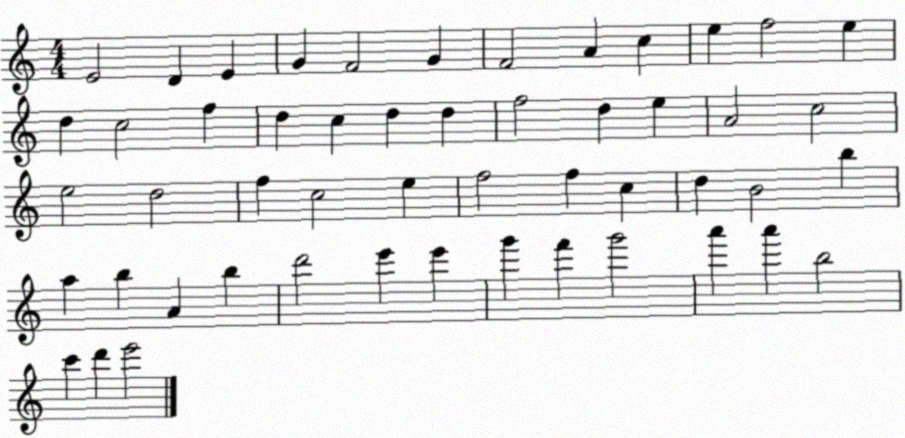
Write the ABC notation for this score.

X:1
T:
M:4/4
L:1/8
K:C
E4 D2 E2 | G2 F4 G2 | F4 A2 c2 | e2 f4 e2 |
d2 c4 f2 | d2 c2 d2 d2 | f4 d2 e2 | A4 c4 |
e4 d4 | f2 c4 e2 | f4 f2 c2 | d2 B4 b2 |
a2 b2 A2 b2 | d'4 e'2 e'2 | g'2 f'2 g'4 | a'2 a'2 b4 |
c'2 d'2 e'4 |]